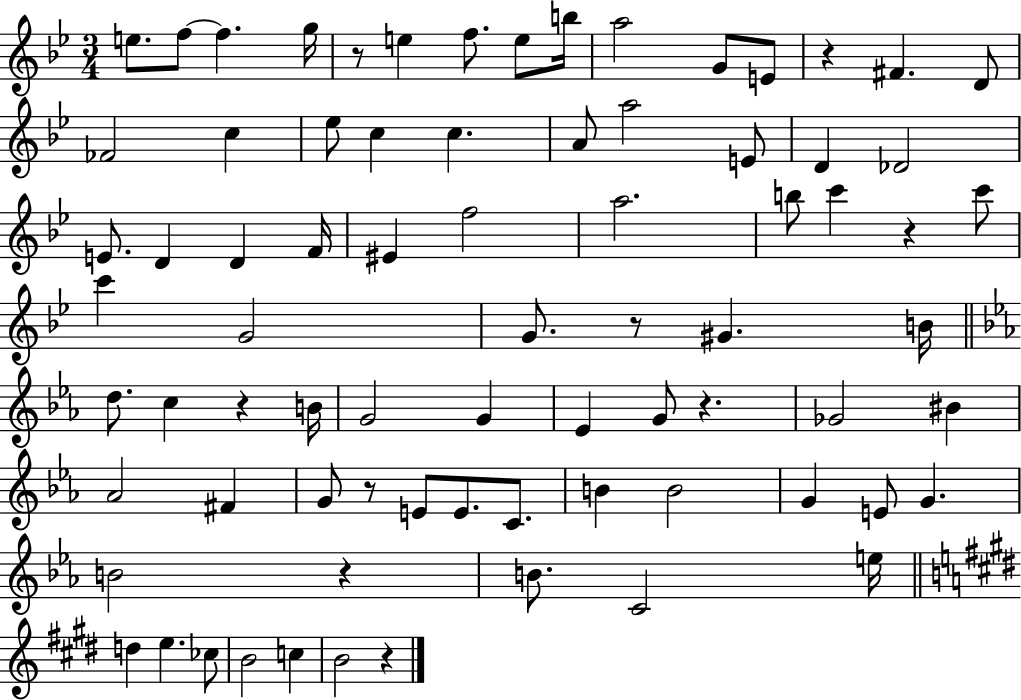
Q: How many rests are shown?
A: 9